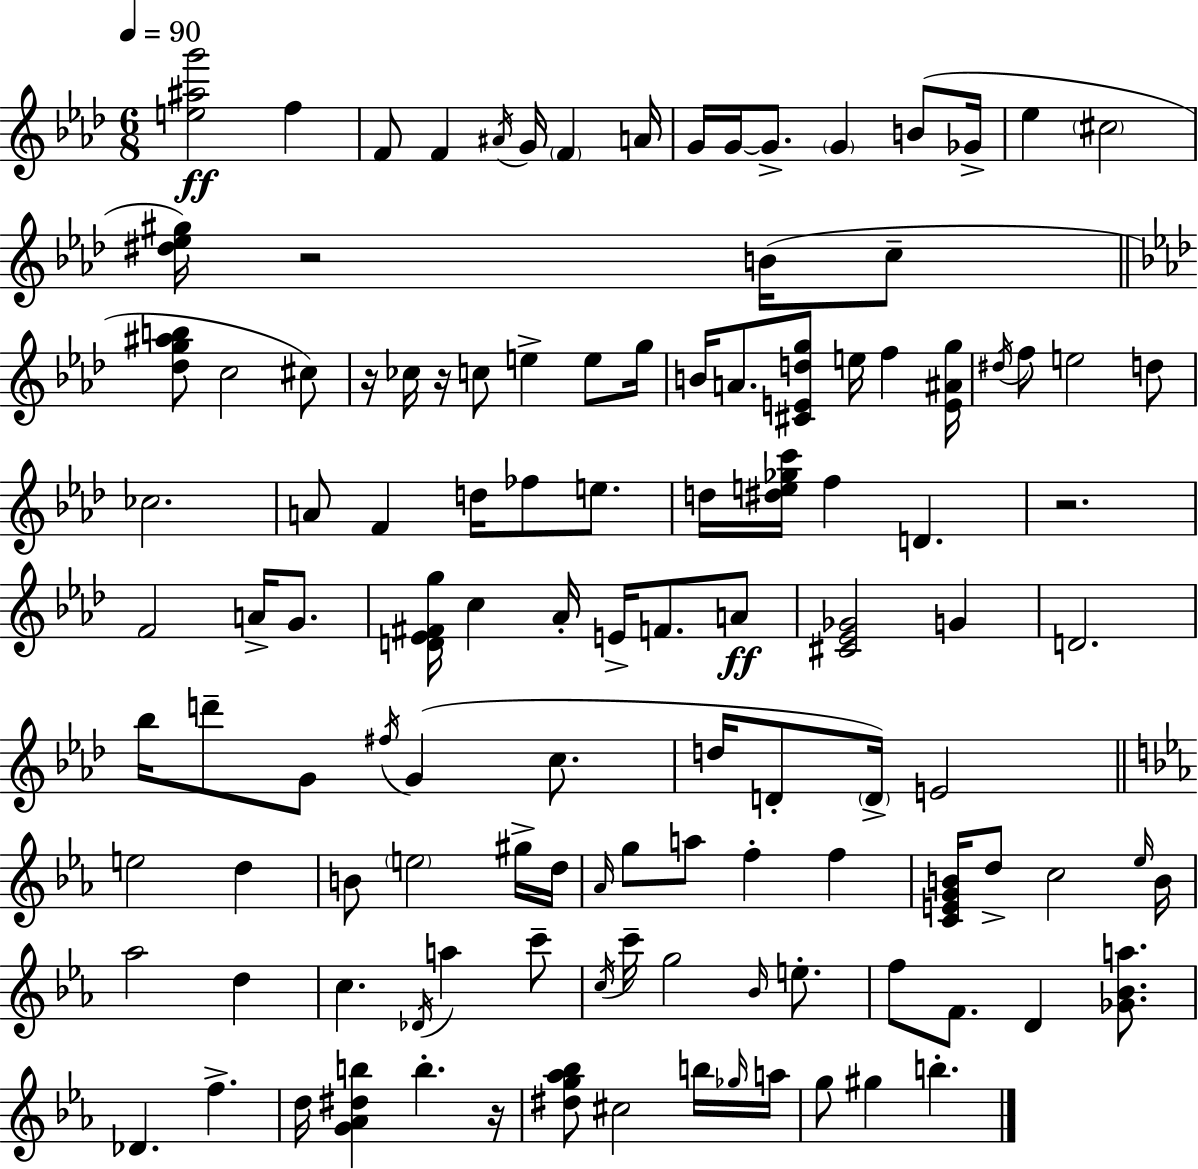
[E5,A#5,G6]/h F5/q F4/e F4/q {A#4/s} G4/s F4/q A4/s G4/s G4/s G4/e. G4/q B4/e Gb4/s Eb5/q C#5/h [D#5,Eb5,G#5]/s R/h B4/s C5/e [Db5,G5,A#5,B5]/e C5/h C#5/e R/s Cb5/s R/s C5/e E5/q E5/e G5/s B4/s A4/e. [C#4,E4,D5,G5]/e E5/s F5/q [E4,A#4,G5]/s {D#5/s} F5/e E5/h D5/e Cb5/h. A4/e F4/q D5/s Fb5/e E5/e. D5/s [D#5,E5,Gb5,C6]/s F5/q D4/q. R/h. F4/h A4/s G4/e. [D4,Eb4,F#4,G5]/s C5/q Ab4/s E4/s F4/e. A4/e [C#4,Eb4,Gb4]/h G4/q D4/h. Bb5/s D6/e G4/e {F#5/s} G4/q C5/e. D5/s D4/e D4/s E4/h E5/h D5/q B4/e E5/h G#5/s D5/s {Ab4/s} G5/e A5/e F5/q F5/q [C4,E4,G4,B4]/s D5/e C5/h {Eb5/s} B4/s Ab5/h D5/q C5/q. {Db4/s} A5/q C6/e {C5/s} C6/s G5/h {Bb4/s} E5/e. F5/e F4/e. D4/q [Gb4,Bb4,A5]/e. Db4/q. F5/q. D5/s [G4,Ab4,D#5,B5]/q B5/q. R/s [D#5,G5,Ab5,Bb5]/e C#5/h B5/s {Gb5/s} A5/s G5/e G#5/q B5/q.